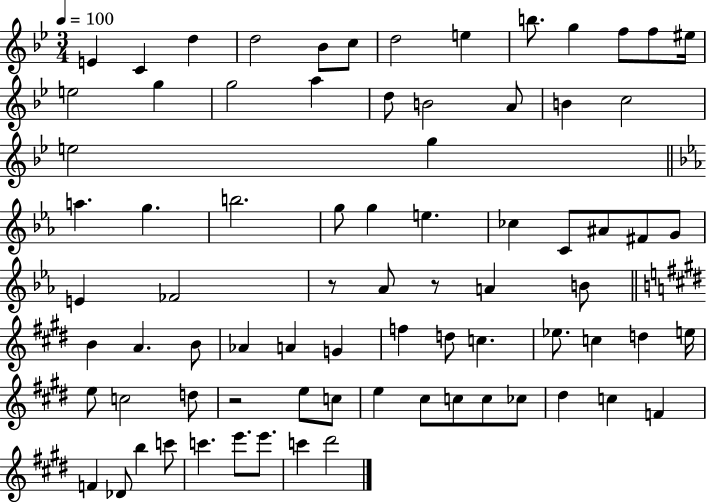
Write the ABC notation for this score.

X:1
T:
M:3/4
L:1/8
Q:1/4=100
K:Bb
=E2 C2 d2 | d4 B c | d4 =e2 | =b3/2 g2 f f ^e/2 |
=e4 g2 | g4 a2 | d =B4 A | =B2 c4 |
=e4 g2 ||
K:Cm
=a3 g3 | =b6 | g g2 =e3 | _c2 =C ^A ^F G |
=E2 _F4 | z A z =A2 =B ||
K:E
B2 A3 B | _A2 =A2 =G2 | =f2 =d =c3 | _e3/2 =c2 =d2 =e/2 |
e =c4 =d | z4 e =c | e2 c =c =c _c | d2 =c2 =F2 |
=F2 _D b2 =c' | =c'3 e'3/2 e'3/2 | =c'2 d'4 |]